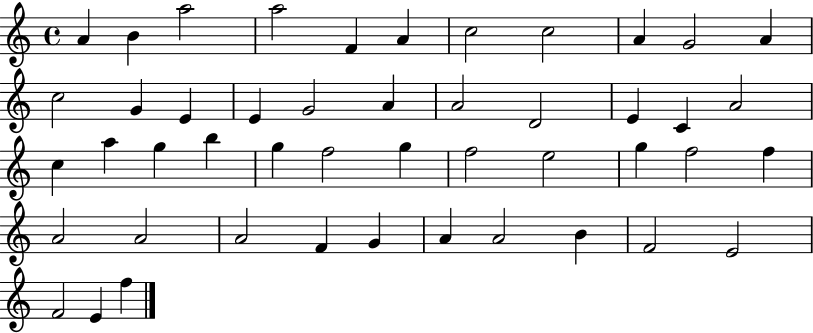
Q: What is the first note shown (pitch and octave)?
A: A4